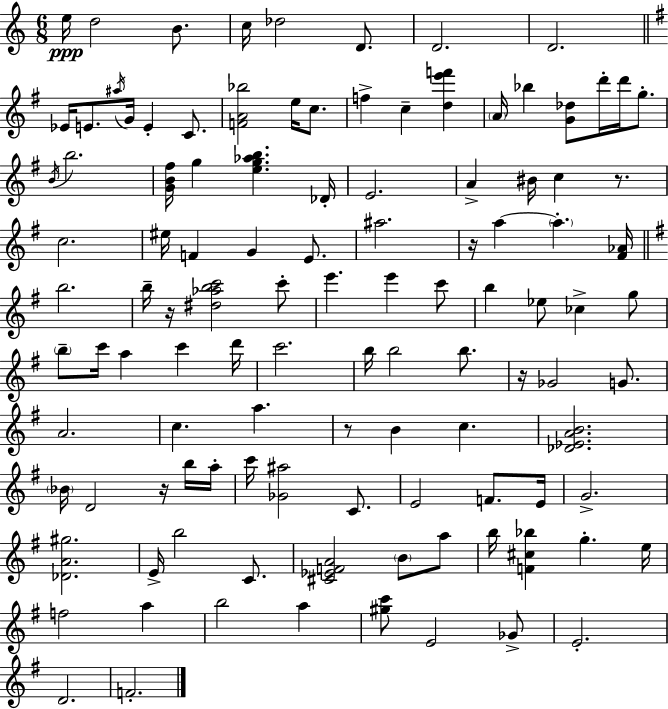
X:1
T:
M:6/8
L:1/8
K:C
!ppp!e/2 d4 B3/2 | c/2 _d4 =D3/2 | D6 | D6 ||
K:Em
_E/2 =E3/2 {/^a/2} G/2 .=E2 C3/2 | [=FA_b]4 e/2 c3/2 | !accent!=f2 !tenuto!c2 [de'=f']2 | A/2 _b2 [G_d] .=d'/2 =d'/2 .g3/2 |
{/B/2} b6 | [GBf]/2 g2 [eg_ab]3 ._D/2 | E6 | !accent!A2 ^B/2 c2 z3/2 |
c6 | ^e/2 =F2 G2 =E3/2 | ^a6 | z/2 a2- .a3 [F_A]/2 ||
K:Em
b6 | !tenuto!b/2 z/2 [^d_abc']4 .c' | e'3 e'2 c' | b2 _e !accent!_c2 g |
!tenuto!b c'/2 a2 c'2 d'/2 | c'6 | b/2 b4 b3/2 | z/2 _G4 =G3/2 |
A6 | c3 a3 | z B2 c3 | [_D_EAB]6 |
_B/2 D4 z/2 =b/2 .a/2 | c'/2 [_G^a]4 C3/2 | E4 =F3/2 E/2 | !accent!G6 |
[_DA^g]6 | !accent!E/2 b4 C3/2 | [^C_E=FA]4 B a | b/2 [=F^c_b]2 .g3 e/2 |
=f4 a2 | b4 a2 | [^gc'] E4 !accent!_G | .E6 |
D6 | .=F6 |]